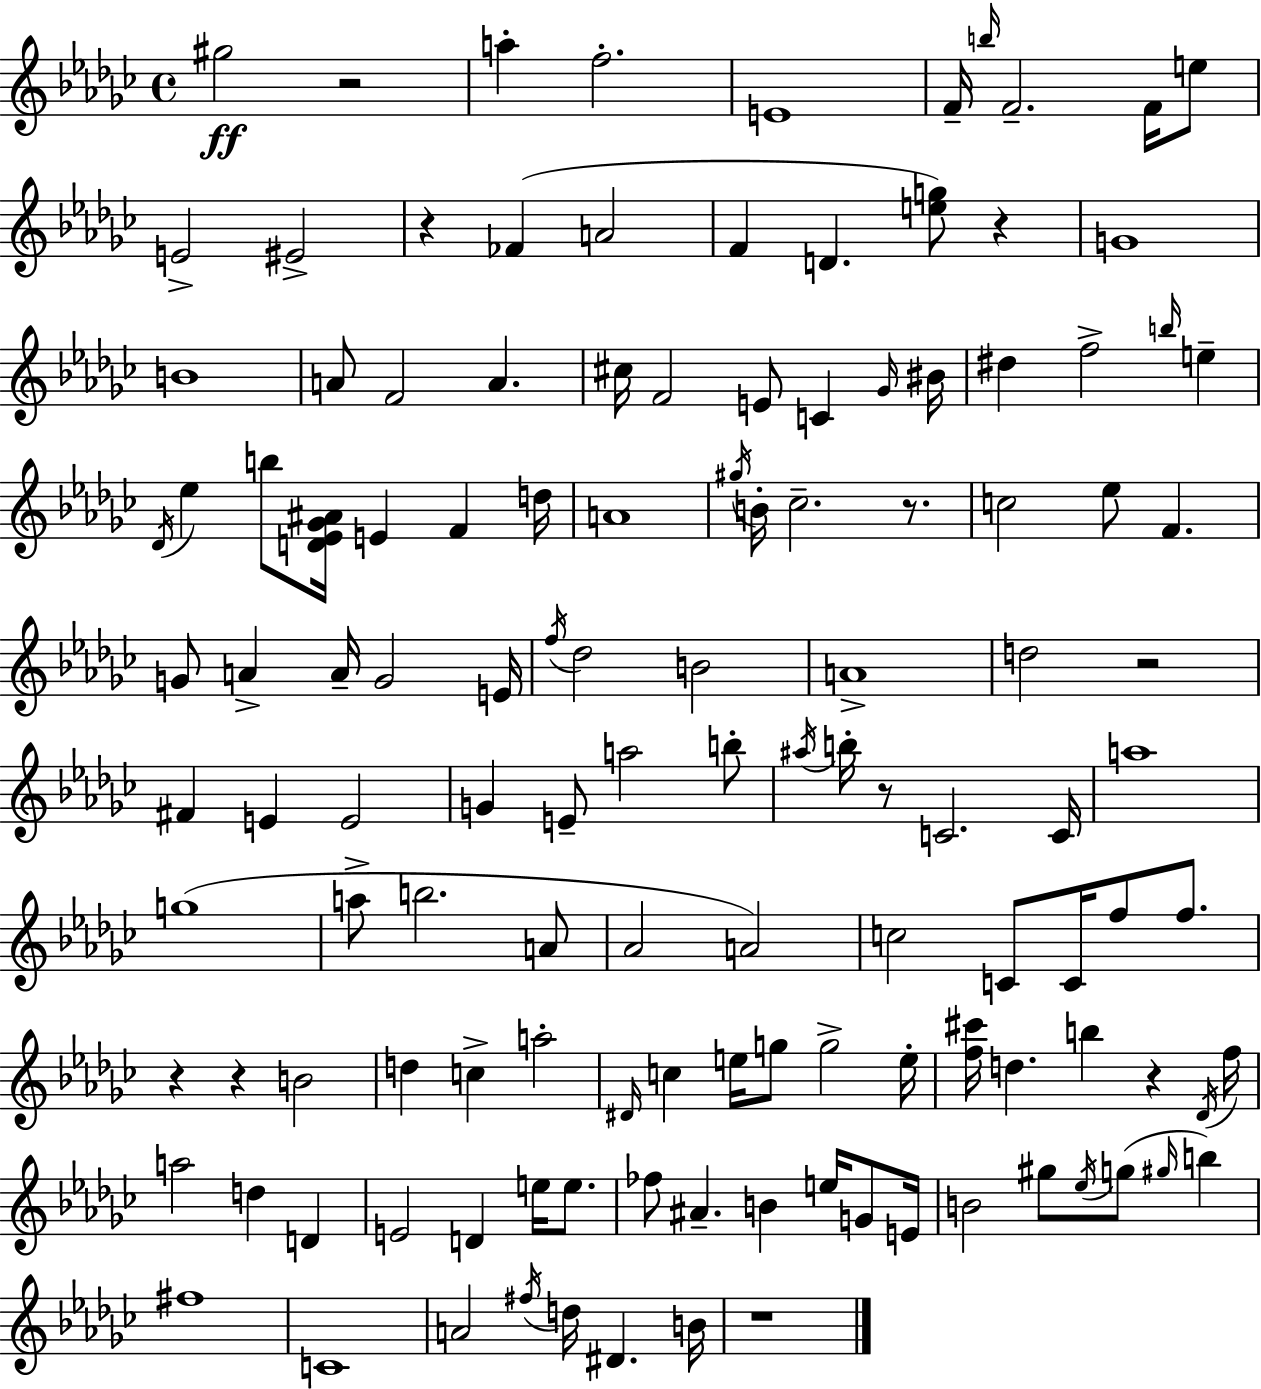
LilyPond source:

{
  \clef treble
  \time 4/4
  \defaultTimeSignature
  \key ees \minor
  gis''2\ff r2 | a''4-. f''2.-. | e'1 | f'16-- \grace { b''16 } f'2.-- f'16 e''8 | \break e'2-> eis'2-> | r4 fes'4( a'2 | f'4 d'4. <e'' g''>8) r4 | g'1 | \break b'1 | a'8 f'2 a'4. | cis''16 f'2 e'8 c'4 \grace { ges'16 } bis'16 | dis''4 f''2-> \grace { b''16 } e''4-- | \break \acciaccatura { des'16 } ees''4 b''8 <d' ees' ges' ais'>16 e'4 f'4 d''16 | a'1 | \acciaccatura { gis''16 } b'16-. ces''2.-- r8. | c''2 ees''8 f'4. | \break g'8 a'4-> a'16-- g'2 e'16 | \acciaccatura { f''16 } des''2 b'2 | a'1-> | d''2 r2 | \break fis'4 e'4 e'2 | g'4 e'8-- a''2 b''8-. | \acciaccatura { ais''16 } b''16-. r8 c'2. c'16 | a''1 | \break g''1( | a''8-> b''2. a'8 | aes'2 a'2) | c''2 c'8 c'16 f''8 f''8. | \break r4 r4 b'2 | d''4 c''4-> a''2-. | \grace { dis'16 } c''4 e''16 g''8 g''2-> e''16-. | <f'' cis'''>16 d''4. b''4 r4 \acciaccatura { des'16 } f''16 | \break a''2 d''4 d'4 | e'2 d'4 e''16 e''8. | fes''8 ais'4.-- b'4 e''16 g'8 e'16 | b'2 gis''8 \acciaccatura { ees''16 }( g''8 \grace { gis''16 }) b''4 | \break fis''1 | c'1 | a'2 \acciaccatura { fis''16 } d''16 dis'4. b'16 | r1 | \break \bar "|."
}